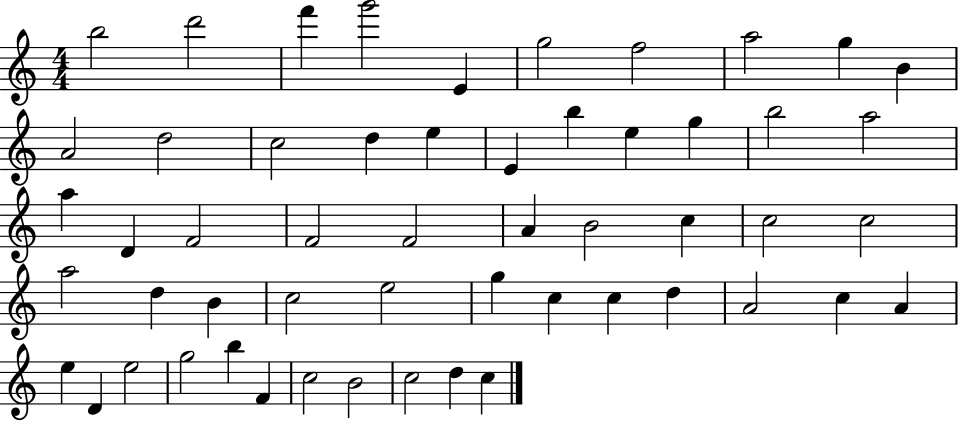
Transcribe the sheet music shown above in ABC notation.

X:1
T:
M:4/4
L:1/8
K:C
b4 d'4 | f'2 g'4 E2 | g4 f4 | a4 g2 B2 |
A4 d4 | c4 d2 e2 | E2 b2 e2 g2 | b4 a4 |
a2 D2 F4 | F4 F4 | A2 B4 c2 | c4 c4 |
a4 d2 B2 | c4 e4 | g2 c2 c2 d2 | A4 c2 A2 |
e2 D2 e4 | g4 b2 F2 | c4 B4 | c4 d2 c2 |]